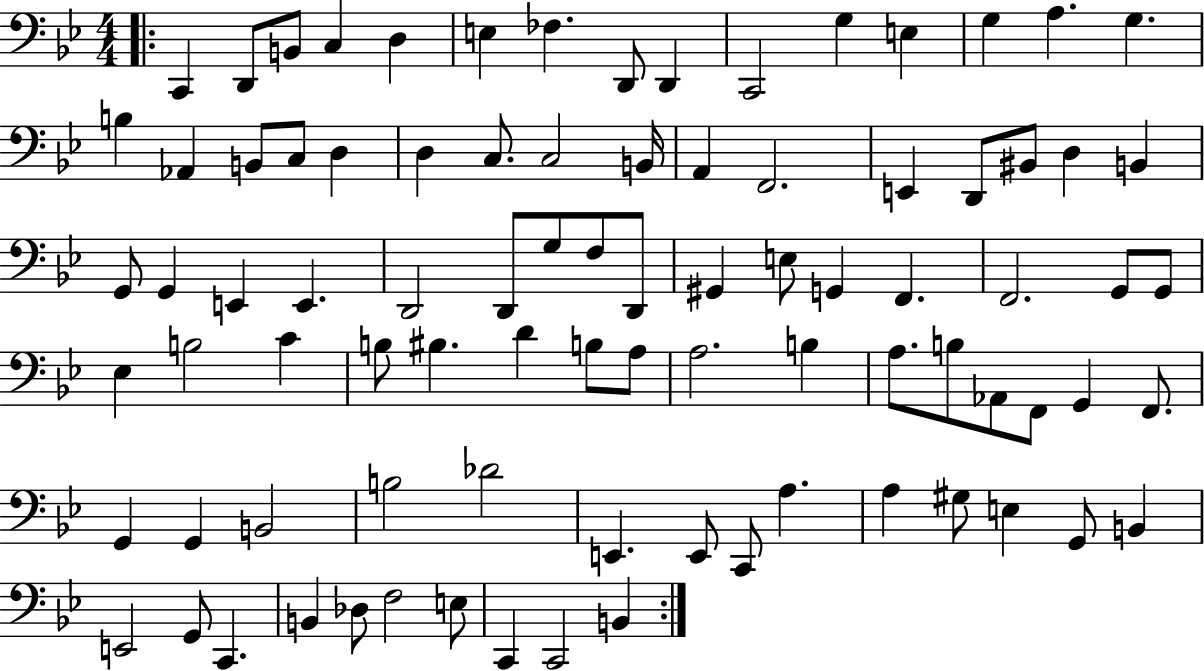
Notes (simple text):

C2/q D2/e B2/e C3/q D3/q E3/q Fb3/q. D2/e D2/q C2/h G3/q E3/q G3/q A3/q. G3/q. B3/q Ab2/q B2/e C3/e D3/q D3/q C3/e. C3/h B2/s A2/q F2/h. E2/q D2/e B#2/e D3/q B2/q G2/e G2/q E2/q E2/q. D2/h D2/e G3/e F3/e D2/e G#2/q E3/e G2/q F2/q. F2/h. G2/e G2/e Eb3/q B3/h C4/q B3/e B#3/q. D4/q B3/e A3/e A3/h. B3/q A3/e. B3/e Ab2/e F2/e G2/q F2/e. G2/q G2/q B2/h B3/h Db4/h E2/q. E2/e C2/e A3/q. A3/q G#3/e E3/q G2/e B2/q E2/h G2/e C2/q. B2/q Db3/e F3/h E3/e C2/q C2/h B2/q